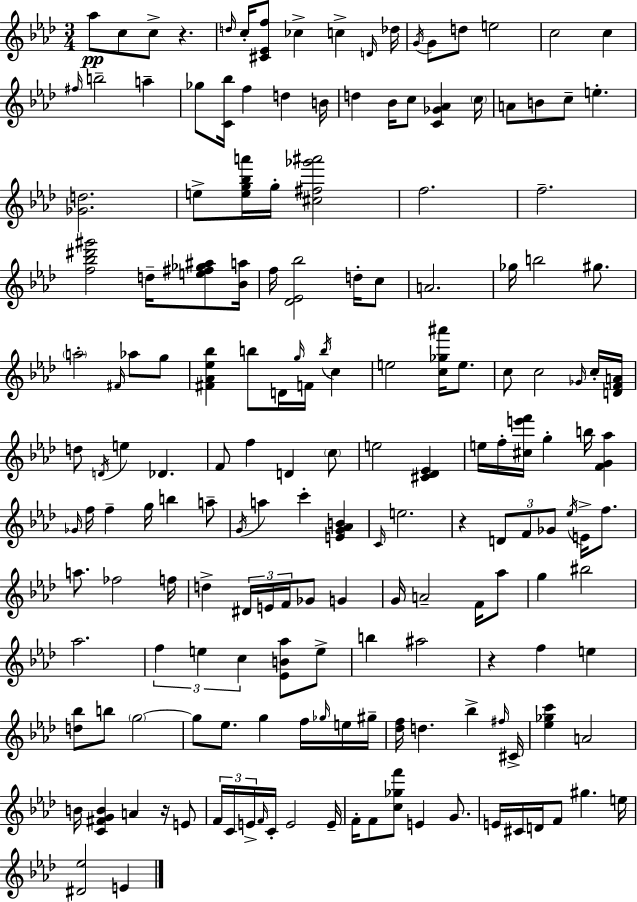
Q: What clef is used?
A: treble